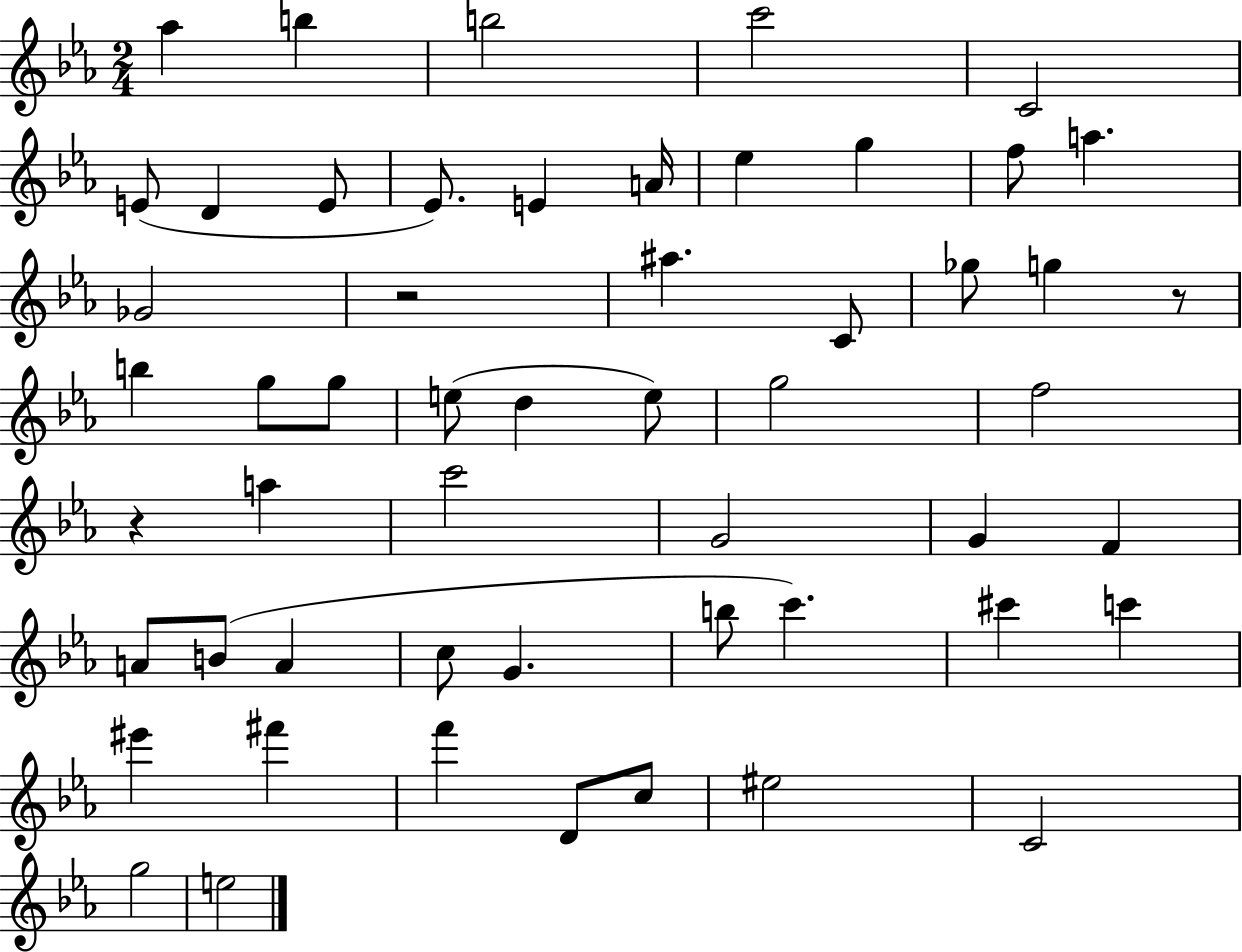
X:1
T:
M:2/4
L:1/8
K:Eb
a2 =b2 | =b4 | c'4 | C4 |
(=E D2 =E | E3/2) =E2 =A/2 | e2 g2 | f =a3 |
_G4 | z4 | ^a3 C | _g =g2 z |
=b2 g g | (=e d2 =e) | g4 | f4 |
z2 =a2 | c'4 | G4 | G2 F2 |
=A (=B =A2 | c G3 | =b c'3) | ^c'2 =c'2 |
^e'2 ^f'2 | f'2 D c | ^e4 | C4 |
g4 | =e4 |]